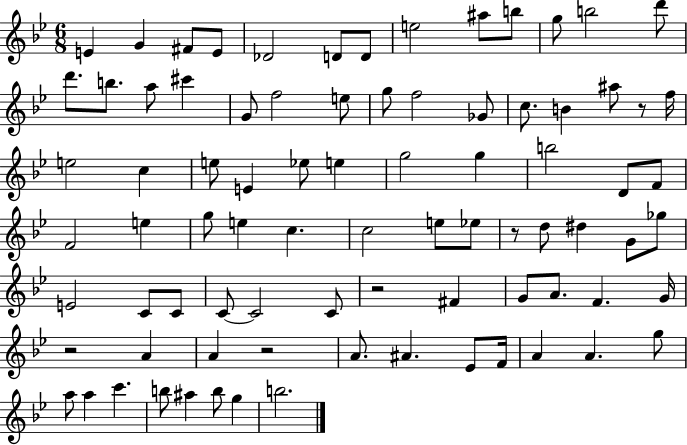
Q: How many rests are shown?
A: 5